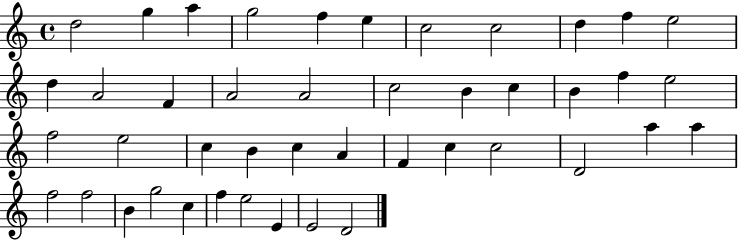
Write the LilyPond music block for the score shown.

{
  \clef treble
  \time 4/4
  \defaultTimeSignature
  \key c \major
  d''2 g''4 a''4 | g''2 f''4 e''4 | c''2 c''2 | d''4 f''4 e''2 | \break d''4 a'2 f'4 | a'2 a'2 | c''2 b'4 c''4 | b'4 f''4 e''2 | \break f''2 e''2 | c''4 b'4 c''4 a'4 | f'4 c''4 c''2 | d'2 a''4 a''4 | \break f''2 f''2 | b'4 g''2 c''4 | f''4 e''2 e'4 | e'2 d'2 | \break \bar "|."
}